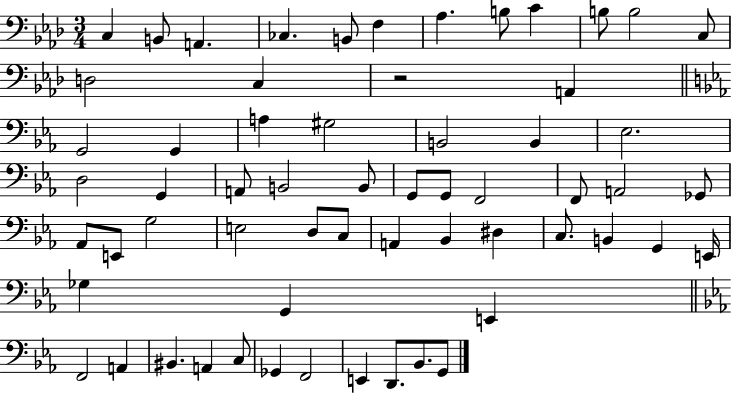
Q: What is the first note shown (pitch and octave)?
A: C3